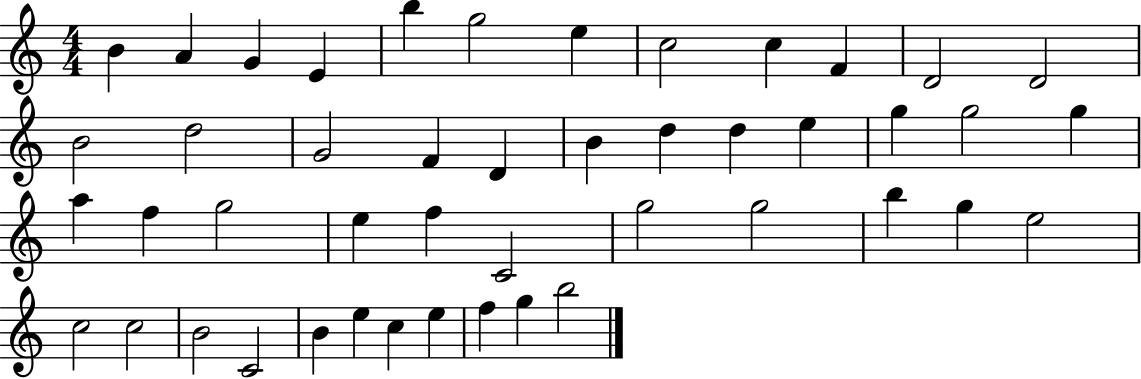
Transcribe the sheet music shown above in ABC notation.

X:1
T:
M:4/4
L:1/8
K:C
B2 A2 G2 E2 | b2 g4 e2 | c4 c2 F2 | D4 D4 |
B4 d4 | G4 F2 D2 | B2 d2 d2 e2 | g2 g4 g2 |
a2 f2 g4 | e2 f2 C4 | g4 g4 | b2 g2 e4 |
c4 c4 | B4 C4 | B2 e2 c2 e2 | f2 g2 b4 |]